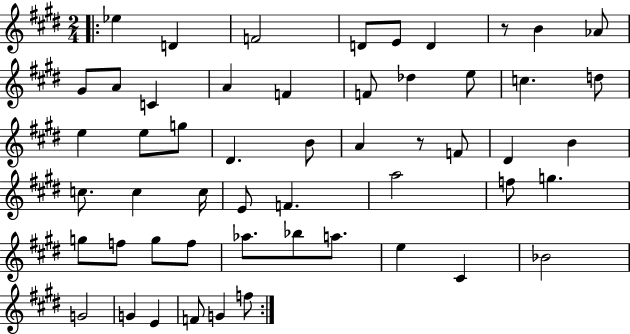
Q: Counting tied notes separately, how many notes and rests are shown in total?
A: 53